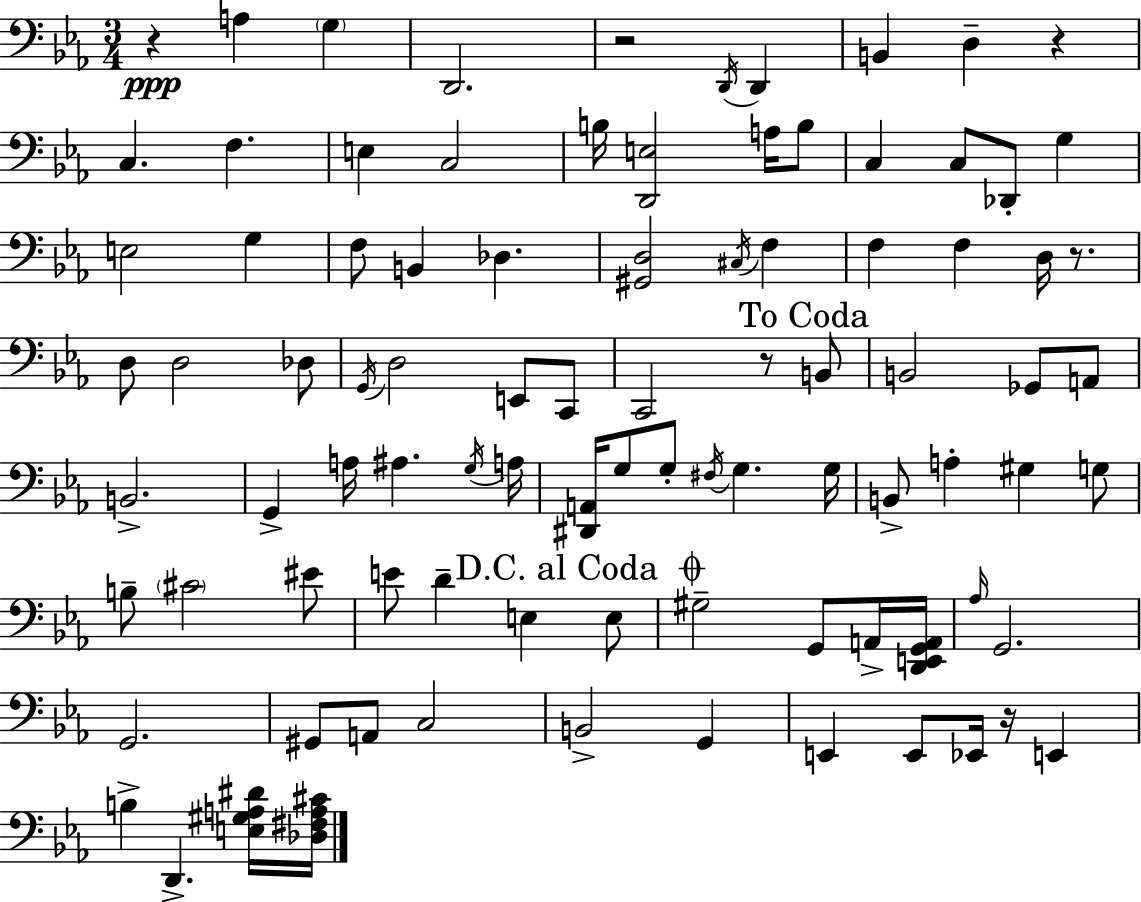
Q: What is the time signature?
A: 3/4